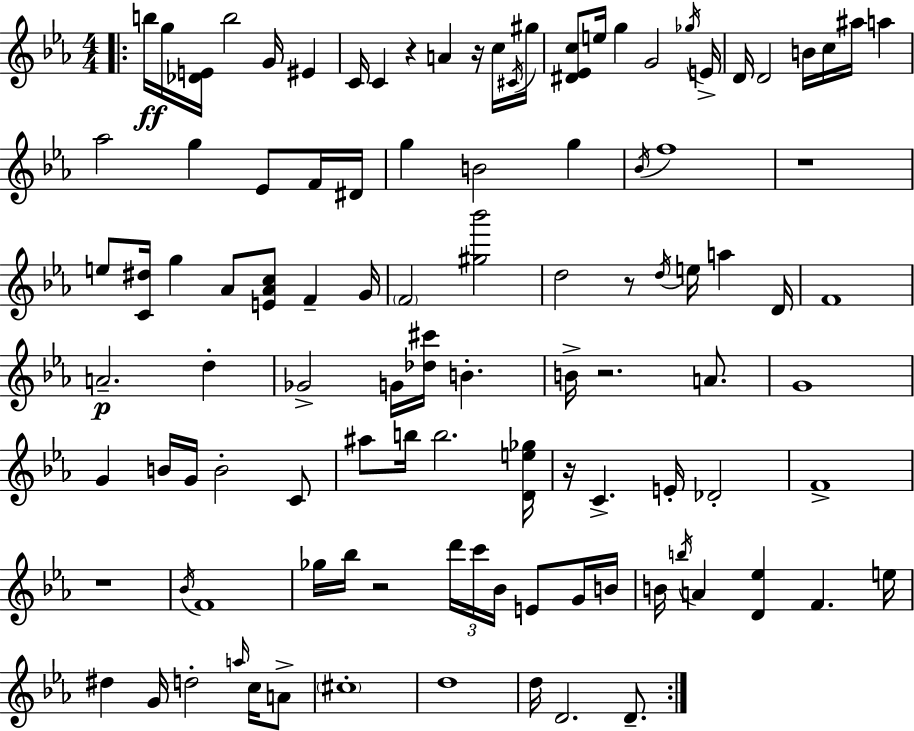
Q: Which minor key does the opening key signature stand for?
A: C minor